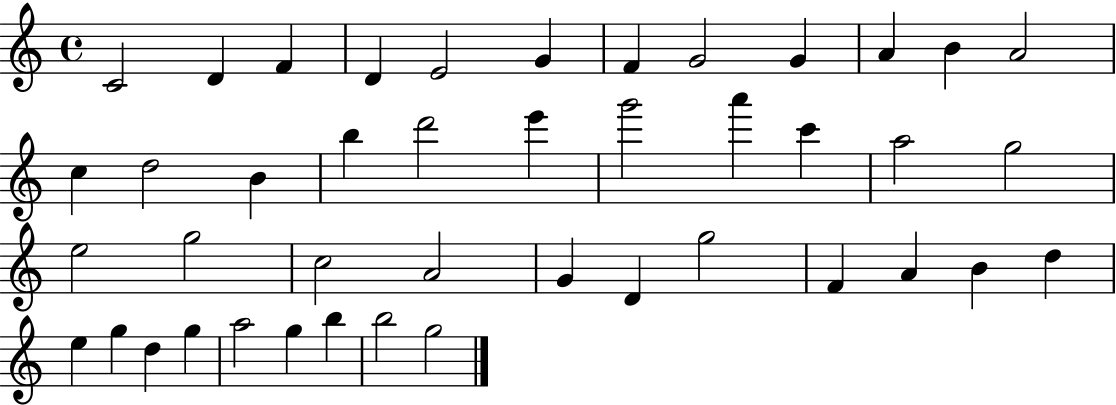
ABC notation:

X:1
T:
M:C
L:1/8
K:C
C4 D2 F2 | D2 E4 G2 | F2 G4 G2 | A2 B2 A4 |
c2 d4 B2 | b2 d'4 e'2 | g'4 a'2 c'2 | a4 g4 |
e4 g4 | c4 A4 | G2 D2 g4 | F2 A2 B2 d2 |
e2 g2 d2 g2 | a4 g2 b2 | b4 g4 |]